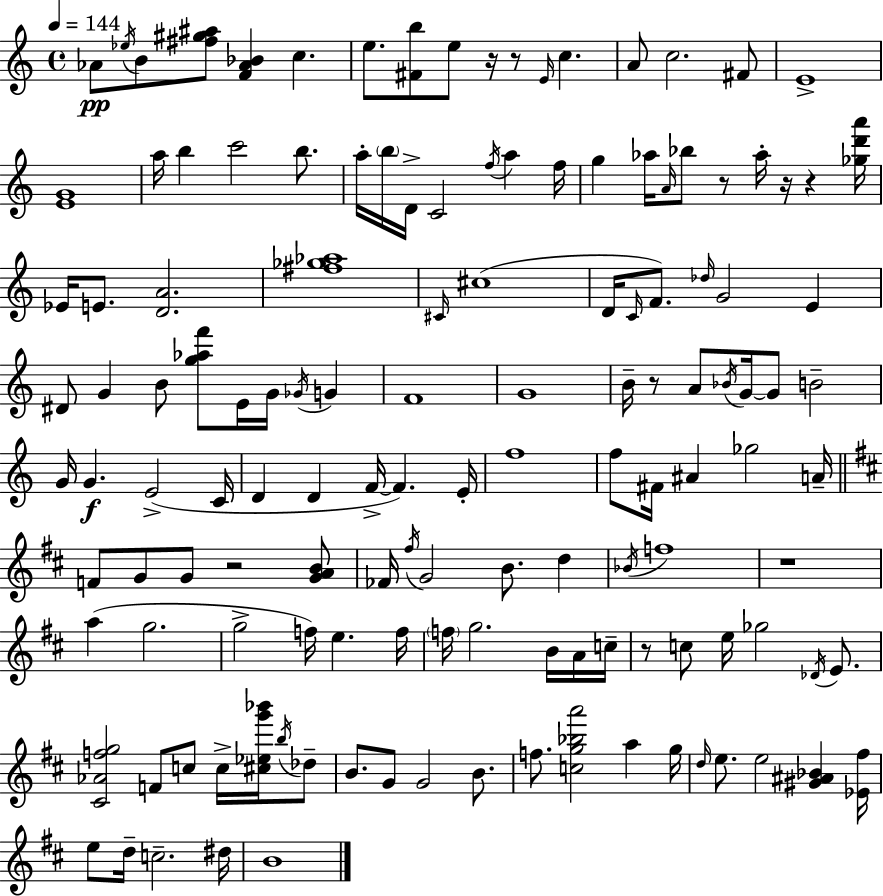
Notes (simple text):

Ab4/e {Eb5/s} B4/e [F#5,G#5,A#5]/e [F4,Ab4,Bb4]/q C5/q. E5/e. [F#4,B5]/e E5/e R/s R/e {E4/s} C5/q. A4/e C5/h. F#4/e E4/w [E4,G4]/w A5/s B5/q C6/h B5/e. A5/s B5/s D4/s C4/h {F5/s} A5/q F5/s G5/q Ab5/s {A4/s} Bb5/e R/e Ab5/s R/s R/q [Gb5,D6,A6]/s Eb4/s E4/e. [D4,A4]/h. [F#5,Gb5,Ab5]/w {C#4/s} C#5/w D4/s {C4/s} F4/e. {Db5/s} G4/h E4/q D#4/e G4/q B4/e [G5,Ab5,F6]/e E4/s G4/s {Gb4/s} G4/q F4/w G4/w B4/s R/e A4/e {Bb4/s} G4/s G4/e B4/h G4/s G4/q. E4/h C4/s D4/q D4/q F4/s F4/q. E4/s F5/w F5/e F#4/s A#4/q Gb5/h A4/s F4/e G4/e G4/e R/h [G4,A4,B4]/e Fb4/s {F#5/s} G4/h B4/e. D5/q {Bb4/s} F5/w R/w A5/q G5/h. G5/h F5/s E5/q. F5/s F5/s G5/h. B4/s A4/s C5/s R/e C5/e E5/s Gb5/h {Db4/s} E4/e. [C#4,Ab4,F5,G5]/h F4/e C5/e C5/s [C#5,Eb5,G6,Bb6]/s {B5/s} Db5/e B4/e. G4/e G4/h B4/e. F5/e. [C5,G5,Bb5,A6]/h A5/q G5/s {D5/s} E5/e. E5/h [G#4,A#4,Bb4]/q [Eb4,F#5]/s E5/e D5/s C5/h. D#5/s B4/w